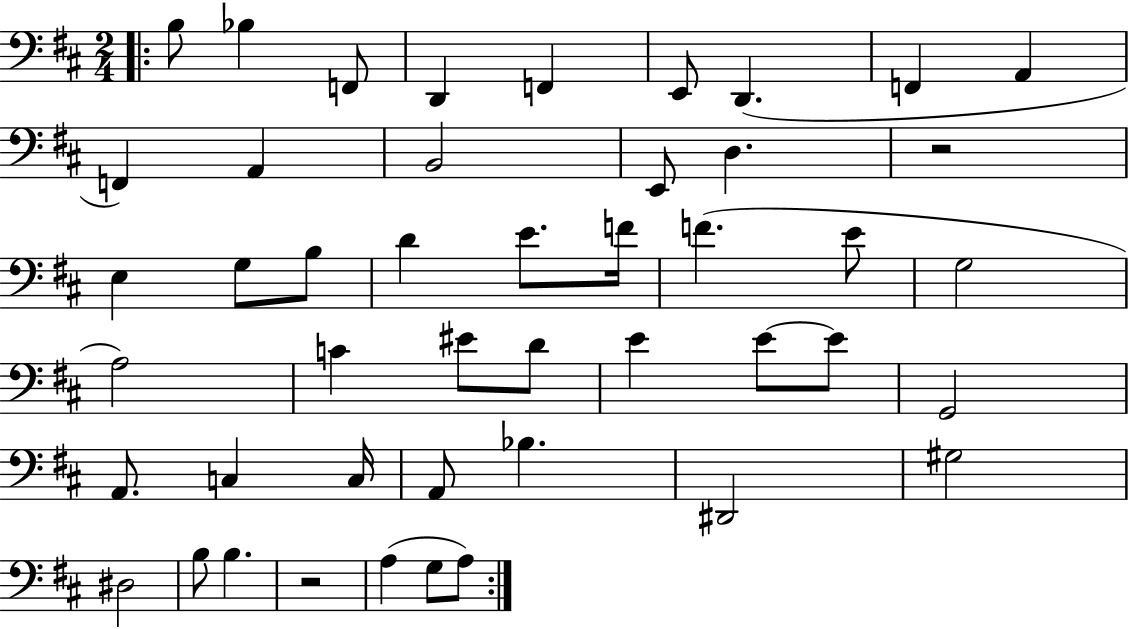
B3/e Bb3/q F2/e D2/q F2/q E2/e D2/q. F2/q A2/q F2/q A2/q B2/h E2/e D3/q. R/h E3/q G3/e B3/e D4/q E4/e. F4/s F4/q. E4/e G3/h A3/h C4/q E#4/e D4/e E4/q E4/e E4/e G2/h A2/e. C3/q C3/s A2/e Bb3/q. D#2/h G#3/h D#3/h B3/e B3/q. R/h A3/q G3/e A3/e